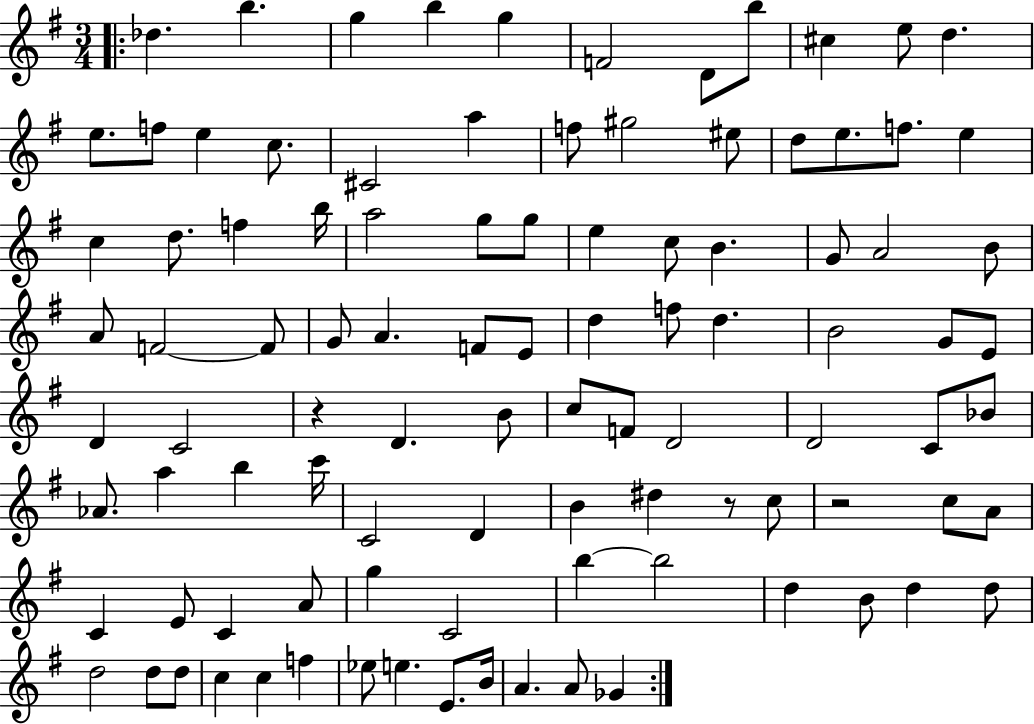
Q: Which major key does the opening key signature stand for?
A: G major